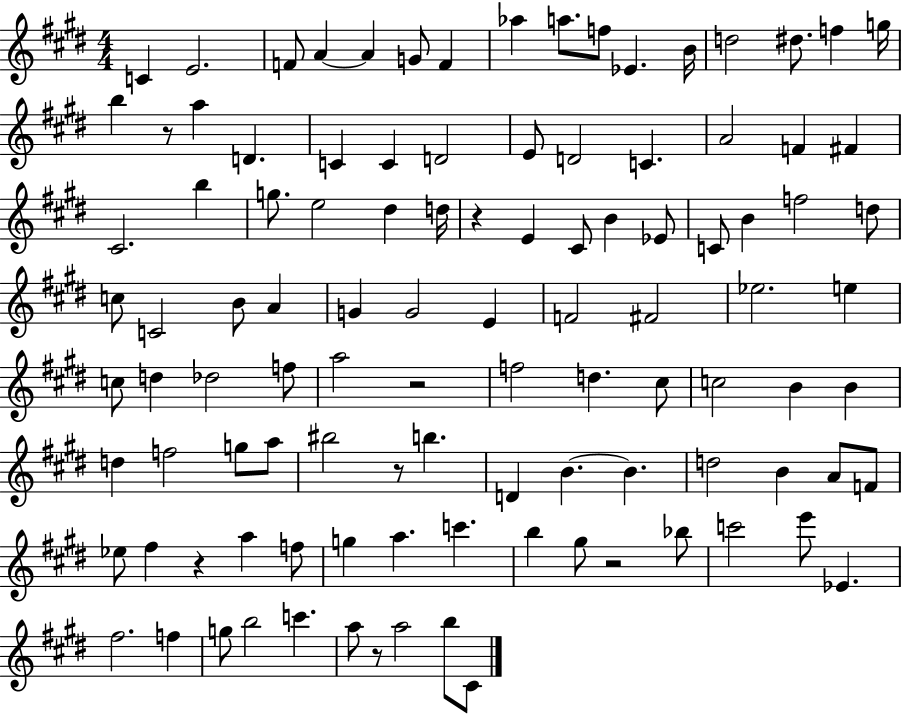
X:1
T:
M:4/4
L:1/8
K:E
=C2 E6 | =F A2- A2 =G =F2 | _a2 =a3/2 =f _E3 B/2 | =d4 ^d3/2 =f2 =g/2 |
b2 z a2 =D3 | =C2 =C2 =D4 | E =D4 =C3 | A4 =F2 ^F2 |
C6 b2 | =g3/2 e4 d2 =d/2 | z2 E2 C B2 _E | =C B2 =f4 =d |
=c =C4 B A2 | =G2 =G4 E2 | =F4 ^F4 | _e6 =e2 |
=c =d2 _d4 =f | a4 z4 | =f4 =d3 c | =c4 B2 B2 |
=d2 =f4 =g a | ^b4 z =b3 | =D2 B3- B3 | =d4 B2 A =F |
_e f2 z2 a2 =f | =g2 a3 =c'3 | b2 g z4 _b | =c'4 e' _E3 |
f6 =f2 | =g b4 =c'3 | a z a4 b C |]